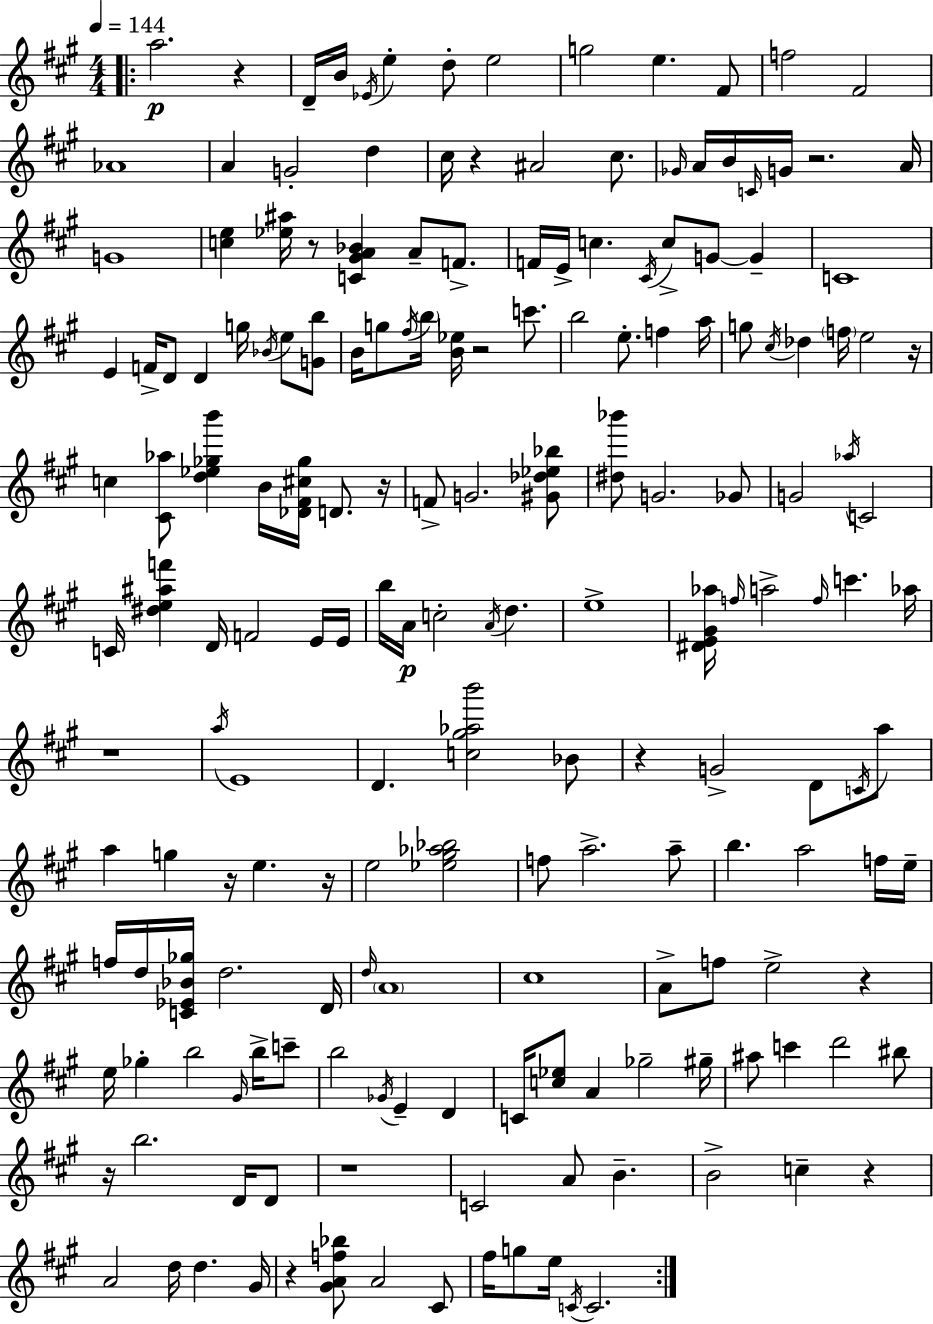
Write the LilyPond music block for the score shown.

{
  \clef treble
  \numericTimeSignature
  \time 4/4
  \key a \major
  \tempo 4 = 144
  \repeat volta 2 { \bar ".|:" a''2.\p r4 | d'16-- b'16 \acciaccatura { ees'16 } e''4-. d''8-. e''2 | g''2 e''4. fis'8 | f''2 fis'2 | \break aes'1 | a'4 g'2-. d''4 | cis''16 r4 ais'2 cis''8. | \grace { ges'16 } a'16 b'16 \grace { c'16 } g'16 r2. a'16 | \break g'1 | <c'' e''>4 <ees'' ais''>16 r8 <c' gis' a' bes'>4 a'8-- f'8.-> | f'16 e'16-> c''4. \acciaccatura { cis'16 } c''8-> g'8~ g'4-- | c'1 | \break e'4 f'16-> d'8 d'4 g''16 \acciaccatura { bes'16 } e''8 <g' b''>8 | b'16 g''8 \acciaccatura { fis''16 } \parenthesize b''16 <b' ees''>16 r2 c'''8. | b''2 e''8.-. f''4 a''16 | g''8 \acciaccatura { cis''16 } des''4 \parenthesize f''16 e''2 r16 | \break c''4 <cis' aes''>8 <d'' ees'' ges'' b'''>4 b'16 <des' fis' cis'' ges''>16 d'8. r16 | f'8-> g'2. <gis' des'' ees'' bes''>8 | <dis'' bes'''>8 g'2. ges'8 | g'2 \acciaccatura { aes''16 } c'2 | \break c'16 <dis'' e'' ais'' f'''>4 d'16 f'2 e'16 e'16 | b''16 a'16\p c''2-. \acciaccatura { a'16 } d''4. | e''1-> | <dis' e' gis' aes''>16 \grace { f''16 } a''2-> \grace { f''16 } c'''4. aes''16 | \break r1 | \acciaccatura { a''16 } e'1 | d'4. <c'' gis'' aes'' b'''>2 bes'8 | r4 g'2-> d'8 \acciaccatura { c'16 } a''8 | \break a''4 g''4 r16 e''4. r16 | e''2 <ees'' gis'' aes'' bes''>2 | f''8 a''2.-> a''8-- | b''4. a''2 f''16 e''16-- | \break f''16 d''16 <c' ees' bes' ges''>16 d''2. d'16 | \grace { d''16 } \parenthesize a'1 | cis''1 | a'8-> f''8 e''2-> r4 | \break e''16 ges''4-. b''2 \grace { gis'16 } b''16-> c'''8-- | b''2 \acciaccatura { ges'16 } e'4-- d'4 | c'16 <c'' ees''>8 a'4 ges''2-- gis''16-- | ais''8 c'''4 d'''2 bis''8 | \break r16 b''2. d'16 d'8 | r1 | c'2 a'8 b'4.-- | b'2-> c''4-- r4 | \break a'2 d''16 d''4. gis'16 | r4 <gis' a' f'' bes''>8 a'2 cis'8 | fis''16 g''8 e''16 \acciaccatura { c'16 } c'2. | }
}